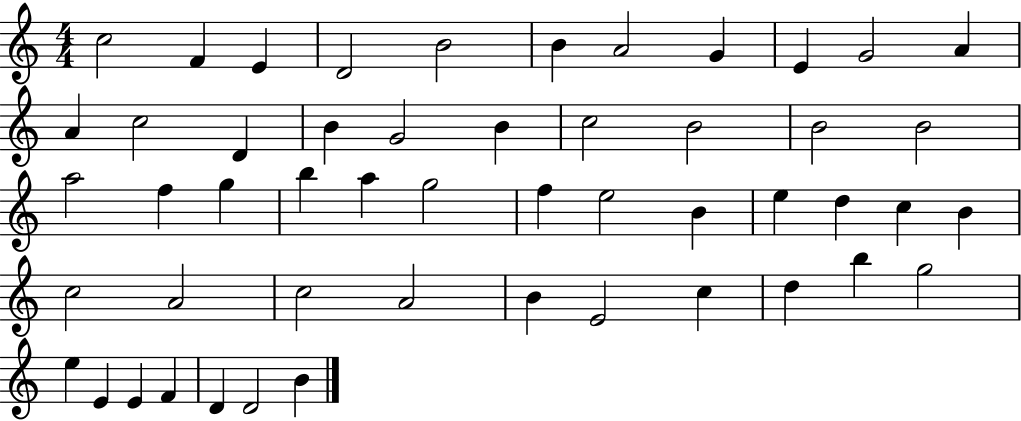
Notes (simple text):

C5/h F4/q E4/q D4/h B4/h B4/q A4/h G4/q E4/q G4/h A4/q A4/q C5/h D4/q B4/q G4/h B4/q C5/h B4/h B4/h B4/h A5/h F5/q G5/q B5/q A5/q G5/h F5/q E5/h B4/q E5/q D5/q C5/q B4/q C5/h A4/h C5/h A4/h B4/q E4/h C5/q D5/q B5/q G5/h E5/q E4/q E4/q F4/q D4/q D4/h B4/q